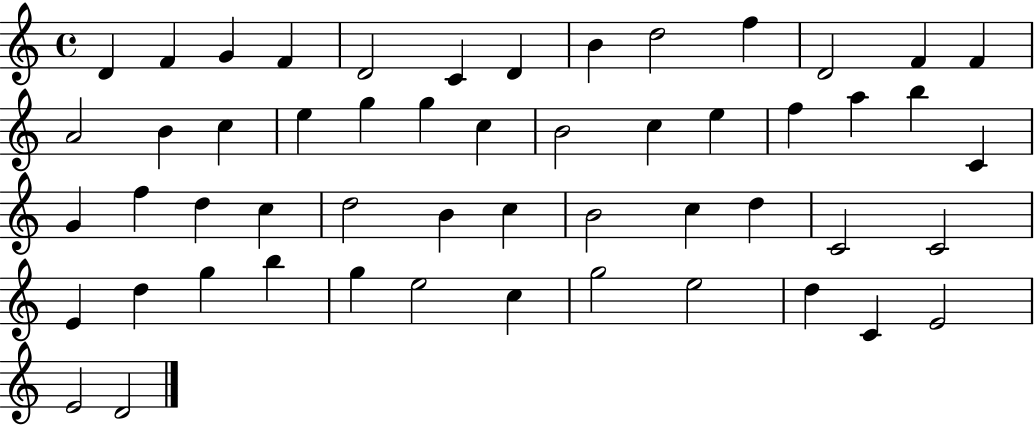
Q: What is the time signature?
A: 4/4